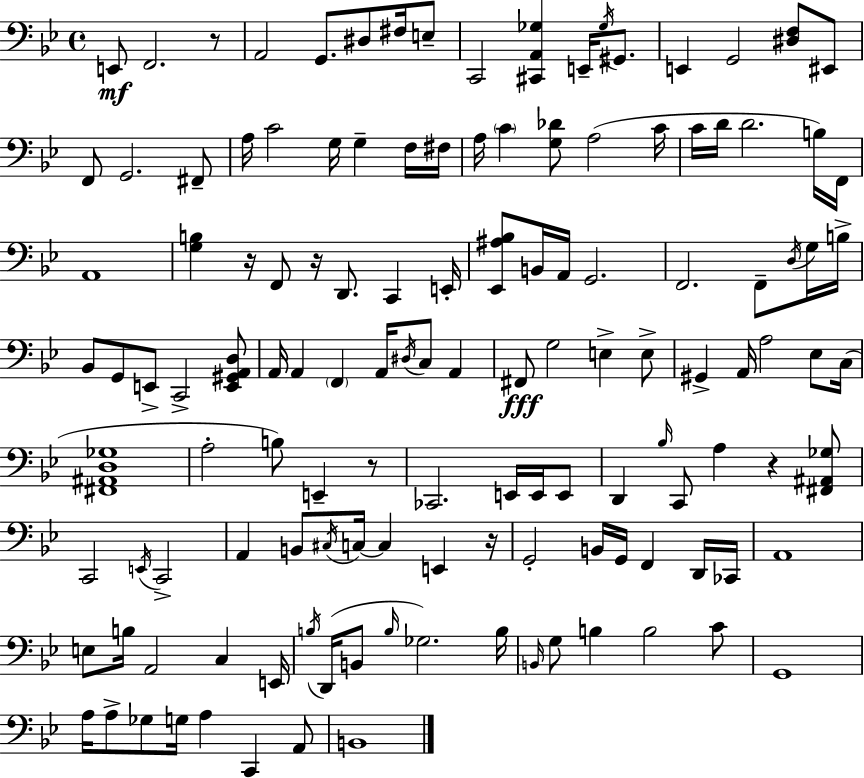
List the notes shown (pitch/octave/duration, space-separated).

E2/e F2/h. R/e A2/h G2/e. D#3/e F#3/s E3/e C2/h [C#2,A2,Gb3]/q E2/s {Gb3/s} G#2/e. E2/q G2/h [D#3,F3]/e E#2/e F2/e G2/h. F#2/e A3/s C4/h G3/s G3/q F3/s F#3/s A3/s C4/q [G3,Db4]/e A3/h C4/s C4/s D4/s D4/h. B3/s F2/s A2/w [G3,B3]/q R/s F2/e R/s D2/e. C2/q E2/s [Eb2,A#3,Bb3]/e B2/s A2/s G2/h. F2/h. F2/e {D3/s} G3/s B3/s Bb2/e G2/e E2/e C2/h [E2,G#2,A2,D3]/e A2/s A2/q F2/q A2/s {D#3/s} C3/e A2/q F#2/e G3/h E3/q E3/e G#2/q A2/s A3/h Eb3/e C3/s [F#2,A#2,D3,Gb3]/w A3/h B3/e E2/q R/e Cb2/h. E2/s E2/s E2/e D2/q {Bb3/s} C2/e A3/q R/q [F#2,A#2,Gb3]/e C2/h {E2/s} C2/h A2/q B2/e {C#3/s} C3/s C3/q E2/q R/s G2/h B2/s G2/s F2/q D2/s Cb2/s A2/w E3/e B3/s A2/h C3/q E2/s {B3/s} D2/s B2/e {B3/s} Gb3/h. B3/s {B2/s} G3/e B3/q B3/h C4/e G2/w A3/s A3/e Gb3/e G3/s A3/q C2/q A2/e B2/w